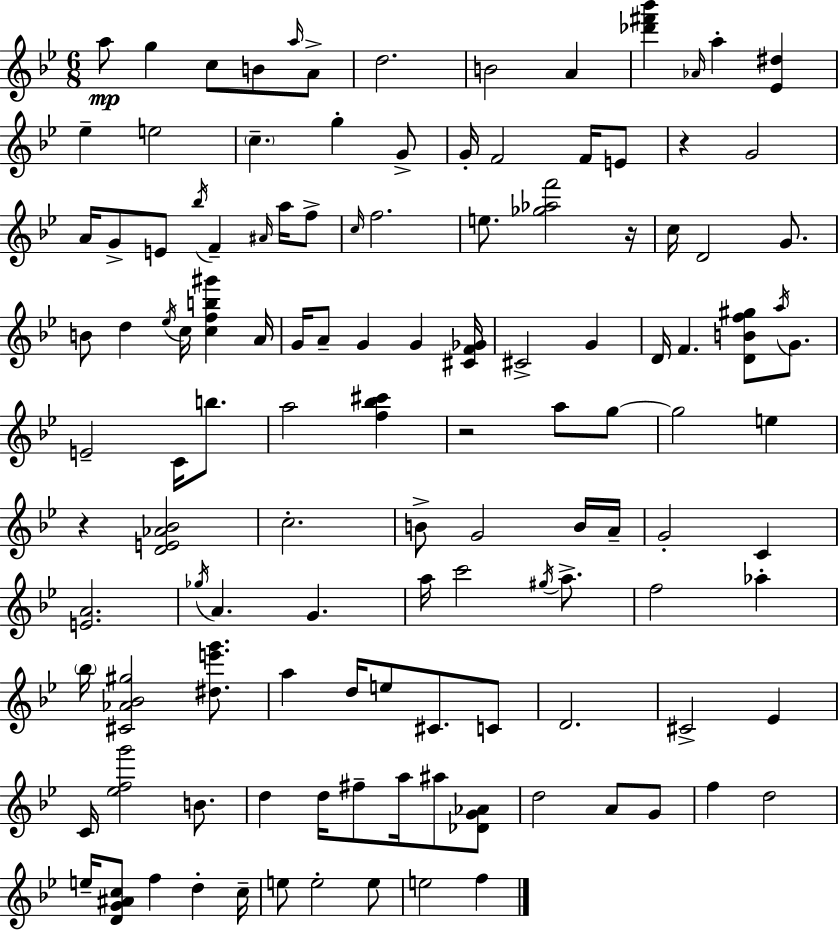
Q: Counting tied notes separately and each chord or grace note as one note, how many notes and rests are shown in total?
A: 122